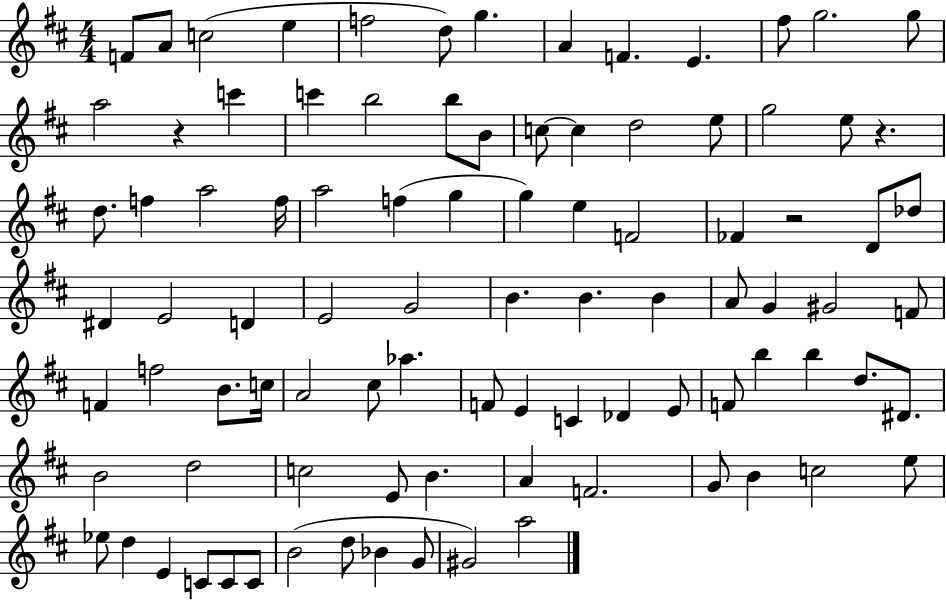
X:1
T:
M:4/4
L:1/8
K:D
=F A (=c4 e2 | =f4 d) g3 | A2 =F3 E3 | f g6 g |
a4 z2 =c'2 | =c'2 b4 b B | =c- =c2 d4 e | g4 e z3 |
d3/2 =f2 a4 =f/2 | a4 (=f2 g2 | g2) e2 =F4 | _F2 z4 D _d |
^D2 E4 =D2 | E4 G4 | B3 B3 B2 | A G2 ^G4 =F |
=F2 =f4 B3/2 =c/2 | A4 c _a3 | =F E2 =C2 _D2 E | =F b2 b2 d3/2 ^D3/2 |
B4 d4 | =c4 E B3 | A2 =F6 | G B2 =c4 e |
_e d2 =E2 =C =C =C | (B4 d _B2 G | ^G4) a4 |]